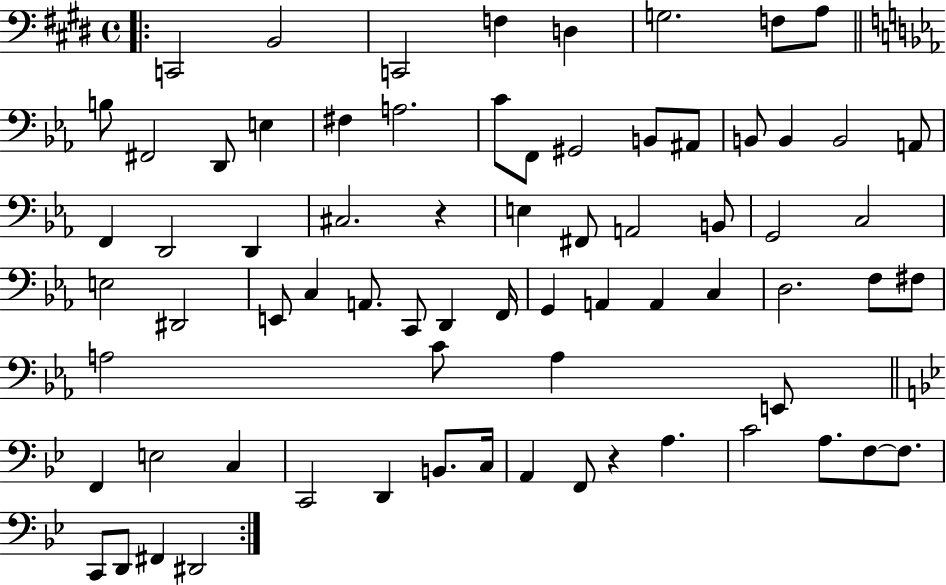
{
  \clef bass
  \time 4/4
  \defaultTimeSignature
  \key e \major
  \repeat volta 2 { \bar ".|:" c,2 b,2 | c,2 f4 d4 | g2. f8 a8 | \bar "||" \break \key c \minor b8 fis,2 d,8 e4 | fis4 a2. | c'8 f,8 gis,2 b,8 ais,8 | b,8 b,4 b,2 a,8 | \break f,4 d,2 d,4 | cis2. r4 | e4 fis,8 a,2 b,8 | g,2 c2 | \break e2 dis,2 | e,8 c4 a,8. c,8 d,4 f,16 | g,4 a,4 a,4 c4 | d2. f8 fis8 | \break a2 c'8 a4 e,8 | \bar "||" \break \key g \minor f,4 e2 c4 | c,2 d,4 b,8. c16 | a,4 f,8 r4 a4. | c'2 a8. f8~ f8. | \break c,8 d,8 fis,4 dis,2 | }
}